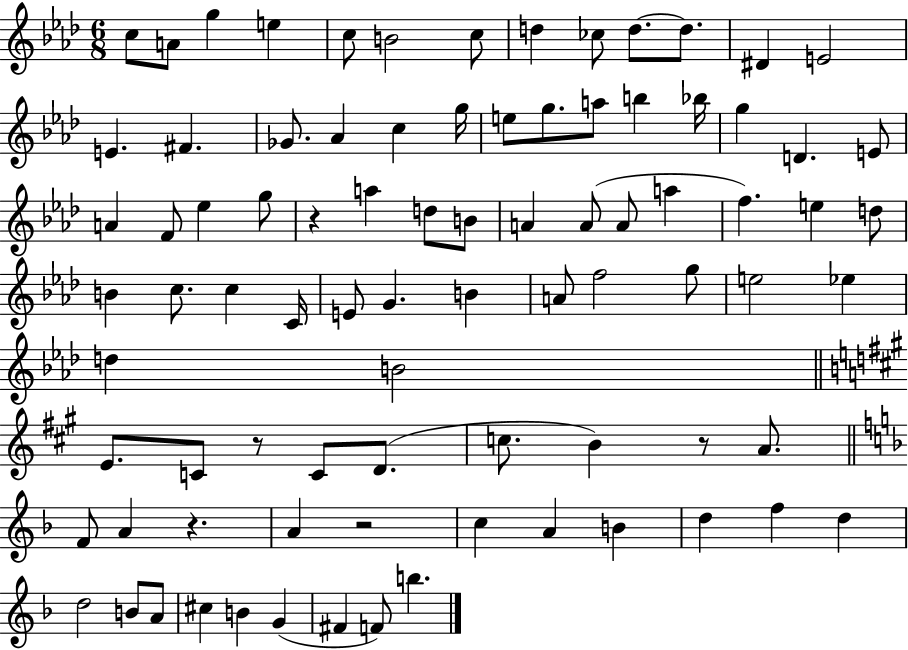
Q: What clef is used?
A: treble